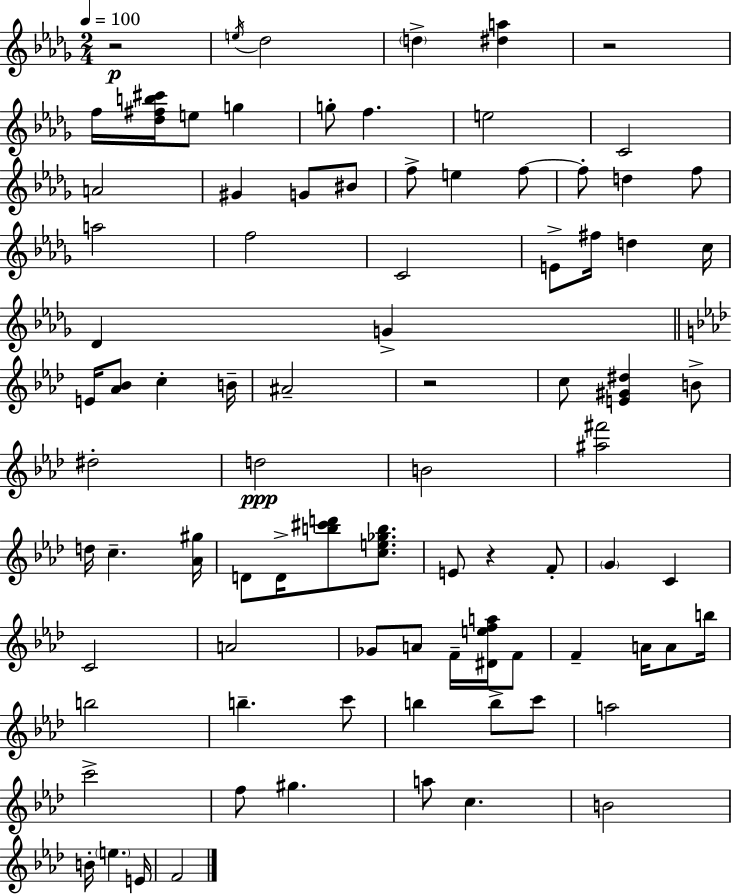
R/h {E5/s} Db5/h D5/q [D#5,A5]/q R/h F5/s [Db5,F#5,B5,C#6]/s E5/e G5/q G5/e F5/q. E5/h C4/h A4/h G#4/q G4/e B#4/e F5/e E5/q F5/e F5/e D5/q F5/e A5/h F5/h C4/h E4/e F#5/s D5/q C5/s Db4/q G4/q E4/s [Ab4,Bb4]/e C5/q B4/s A#4/h R/h C5/e [E4,G#4,D#5]/q B4/e D#5/h D5/h B4/h [A#5,F#6]/h D5/s C5/q. [Ab4,G#5]/s D4/e D4/s [B5,C#6,D6]/e [C5,E5,Gb5,B5]/e. E4/e R/q F4/e G4/q C4/q C4/h A4/h Gb4/e A4/e F4/s [D#4,E5,F5,A5]/s F4/e F4/q A4/s A4/e B5/s B5/h B5/q. C6/e B5/q B5/e C6/e A5/h C6/h F5/e G#5/q. A5/e C5/q. B4/h B4/s E5/q. E4/s F4/h